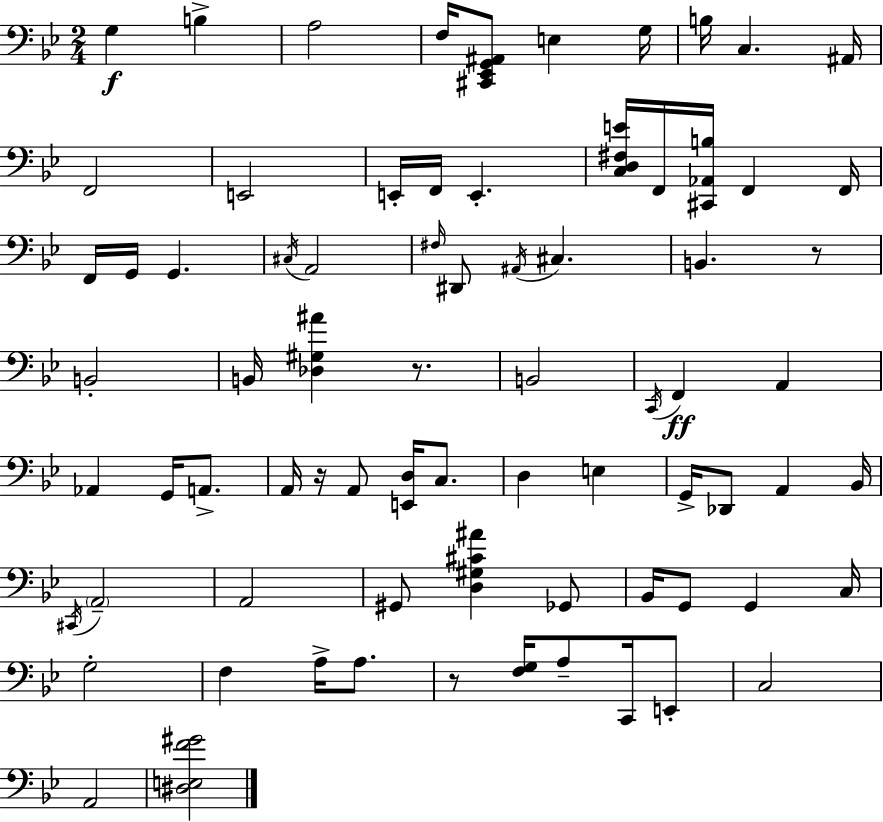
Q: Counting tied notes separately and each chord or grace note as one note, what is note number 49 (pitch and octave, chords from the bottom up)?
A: A2